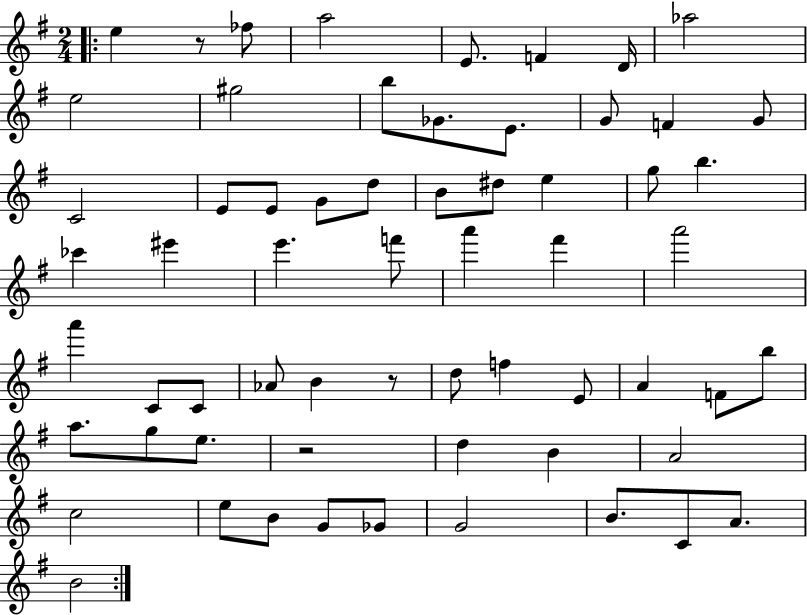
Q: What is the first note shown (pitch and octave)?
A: E5